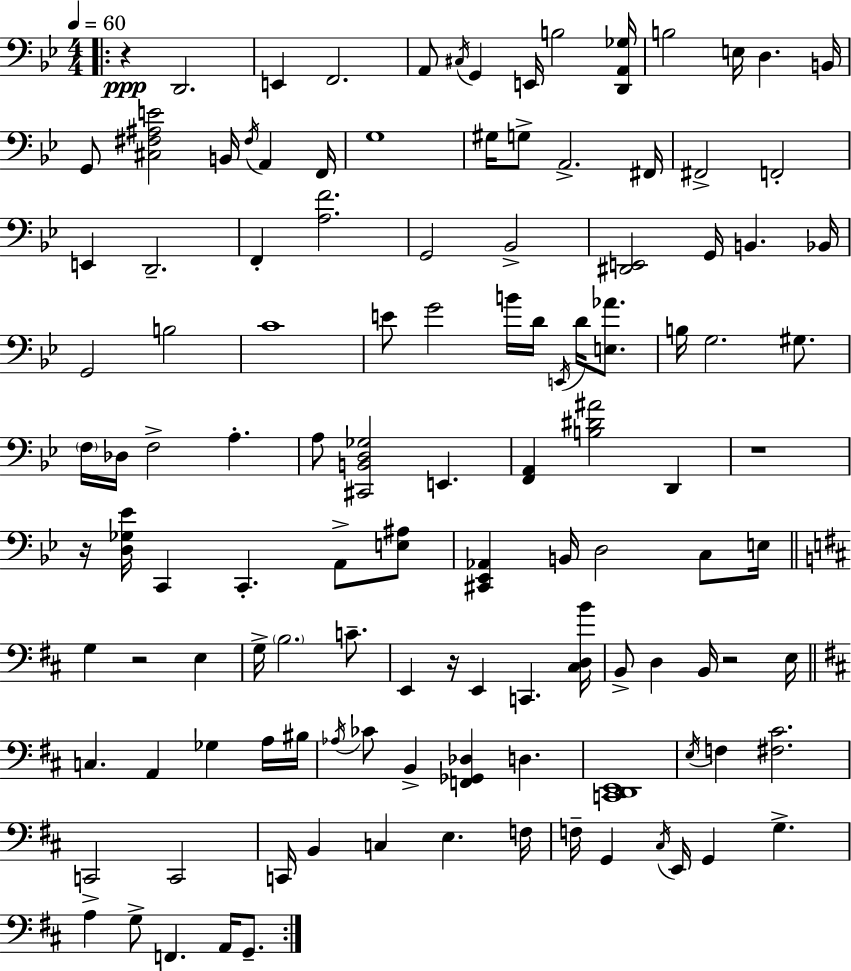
X:1
T:
M:4/4
L:1/8
Q:1/4=60
K:Bb clef=bass
|: !ppp!z2 D,,6 | =E,,2 F,,6 | A,, {/^C,/2} G,,2 =E,,/2 =B,4 [D,,A,,_G,]/2 | =B,4 =E,/2 D,3 =B,,/2 |
G,, [^C,^F,^A,=E]4 =B,,/2 {/^F,/2} =A,,2 =F,,/2 | G,8 | ^G,/2 !accent!=G, !accent!A,,6 ^F,,/2 | !accent!^F,,4 .=F,,4 |
=E,,2 !tenuto!D,,6 | .F,,2 [A,F]6 | G,,4 !accent!B,,4 | [^D,,=E,,]4 G,,/2 =B,,3 _B,,/2 |
G,,4 =B,4 | C8 | =E G4 =B/2 D/2 {/=E,,/2} D/2 [=E,_A]3/2 | =B,/2 G,6 ^G,3/2 |
F,/2 _D,/2 !accent!F,4 .A,3 | A, [^C,,=B,,D,_G,]4 =E,,3 | [F,,A,,]2 [=B,^D^A]4 =D,,2 | z8 |
z/2 [D,_G,E]/2 C,,2 .C,,3 !accent!A,, [=E,^A,] | [^C,,E,,_A,,]2 =B,,/2 D,4 =C, =E,/2 ||
K:D clef=bass
G,2 z4 E,2 | !accent!G,/2 B,6 !tenuto!=C3/2 | E,,2 z/2 E,,2 =C,,3 [^C,D,B]/2 | !accent!B,, D,2 B,,/2 z4 E,/2 ||
K:D clef=bass
=C,3 A,,2 _G,2 A,/2 ^B,/2 | {/_A,/2} _C !accent!B,,2 [=F,,_G,,_D,]2 =D,3 | [=C,,D,,E,,]8 | {/E,/2} =F,2 [^F,C]6 |
!accent!=C,,4 =C,,4 | =C,,/2 B,,2 =C,2 E,3 =F,/2 | !tenuto!=F,/2 G,,2 {/C,/2} E,,/2 G,,2 !accent!G,3 | A,2 !accent!G, =F,,3 A,,/2 !tenuto!G,,3/2 :|